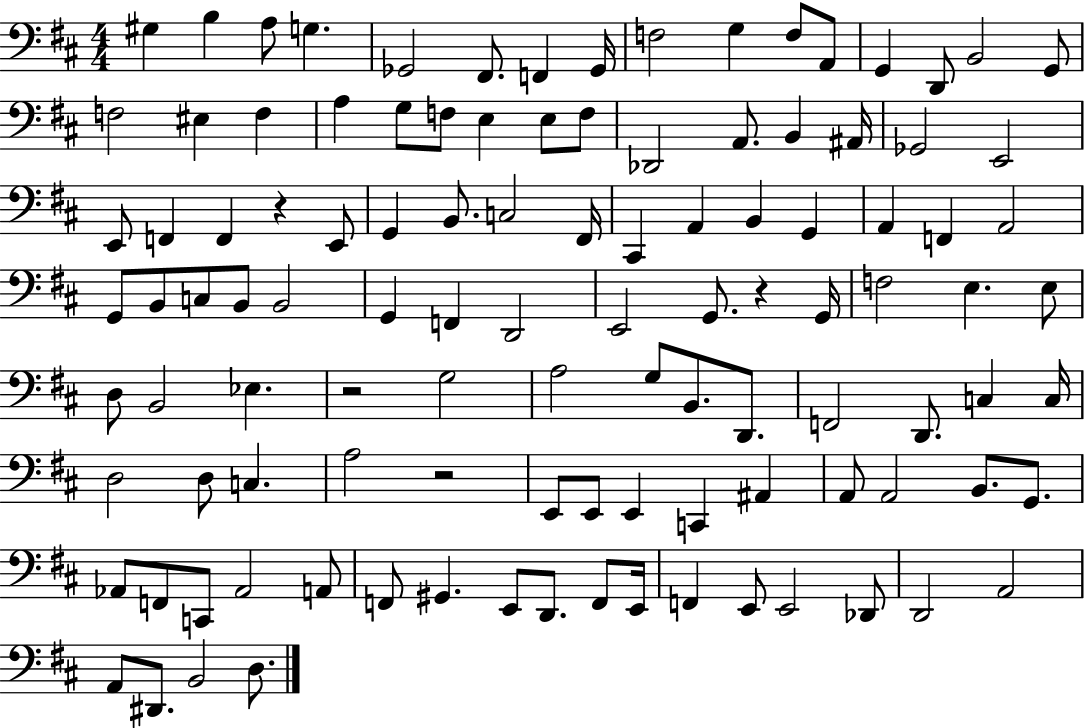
{
  \clef bass
  \numericTimeSignature
  \time 4/4
  \key d \major
  gis4 b4 a8 g4. | ges,2 fis,8. f,4 ges,16 | f2 g4 f8 a,8 | g,4 d,8 b,2 g,8 | \break f2 eis4 f4 | a4 g8 f8 e4 e8 f8 | des,2 a,8. b,4 ais,16 | ges,2 e,2 | \break e,8 f,4 f,4 r4 e,8 | g,4 b,8. c2 fis,16 | cis,4 a,4 b,4 g,4 | a,4 f,4 a,2 | \break g,8 b,8 c8 b,8 b,2 | g,4 f,4 d,2 | e,2 g,8. r4 g,16 | f2 e4. e8 | \break d8 b,2 ees4. | r2 g2 | a2 g8 b,8. d,8. | f,2 d,8. c4 c16 | \break d2 d8 c4. | a2 r2 | e,8 e,8 e,4 c,4 ais,4 | a,8 a,2 b,8. g,8. | \break aes,8 f,8 c,8 aes,2 a,8 | f,8 gis,4. e,8 d,8. f,8 e,16 | f,4 e,8 e,2 des,8 | d,2 a,2 | \break a,8 dis,8. b,2 d8. | \bar "|."
}